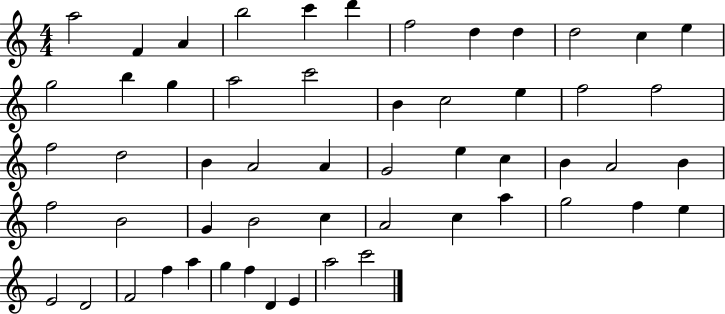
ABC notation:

X:1
T:
M:4/4
L:1/8
K:C
a4 F2 A2 | b4 c'2 d'2 | f4 d2 d2 | d4 c2 e2 |
g4 b2 g2 | a4 c'4 | B2 c4 e2 | f4 f4 |
f4 d4 | B2 A4 A2 | G4 e2 c2 | B2 A4 B2 |
f4 B4 | G2 B4 c2 | A4 c2 a2 | g4 f2 e2 |
E4 D4 | F4 f2 a2 | g2 f2 D2 E2 | a4 c'4 |]